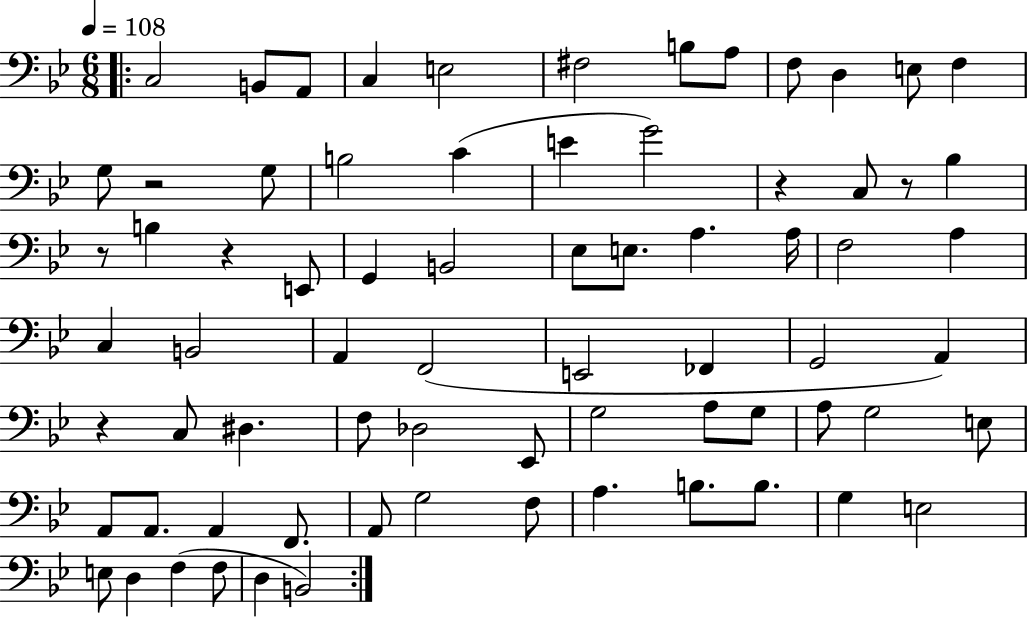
{
  \clef bass
  \numericTimeSignature
  \time 6/8
  \key bes \major
  \tempo 4 = 108
  \repeat volta 2 { \bar ".|:" c2 b,8 a,8 | c4 e2 | fis2 b8 a8 | f8 d4 e8 f4 | \break g8 r2 g8 | b2 c'4( | e'4 g'2) | r4 c8 r8 bes4 | \break r8 b4 r4 e,8 | g,4 b,2 | ees8 e8. a4. a16 | f2 a4 | \break c4 b,2 | a,4 f,2( | e,2 fes,4 | g,2 a,4) | \break r4 c8 dis4. | f8 des2 ees,8 | g2 a8 g8 | a8 g2 e8 | \break a,8 a,8. a,4 f,8. | a,8 g2 f8 | a4. b8. b8. | g4 e2 | \break e8 d4 f4( f8 | d4 b,2) | }
}